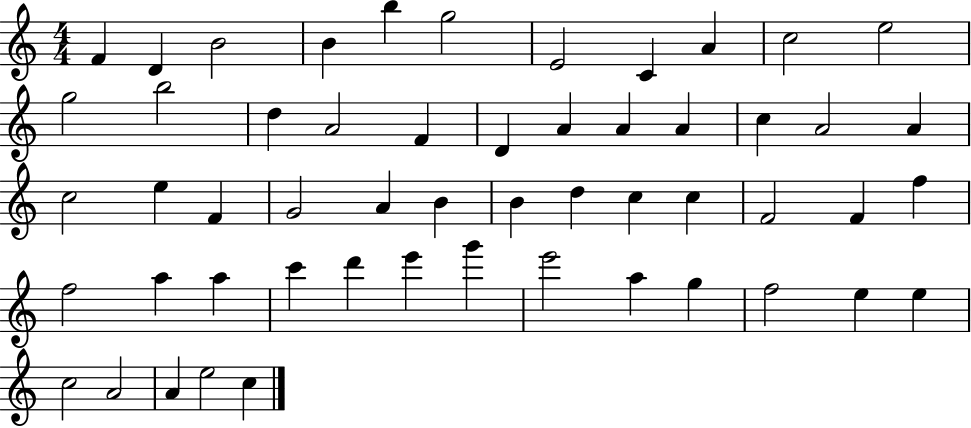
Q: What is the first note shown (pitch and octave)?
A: F4